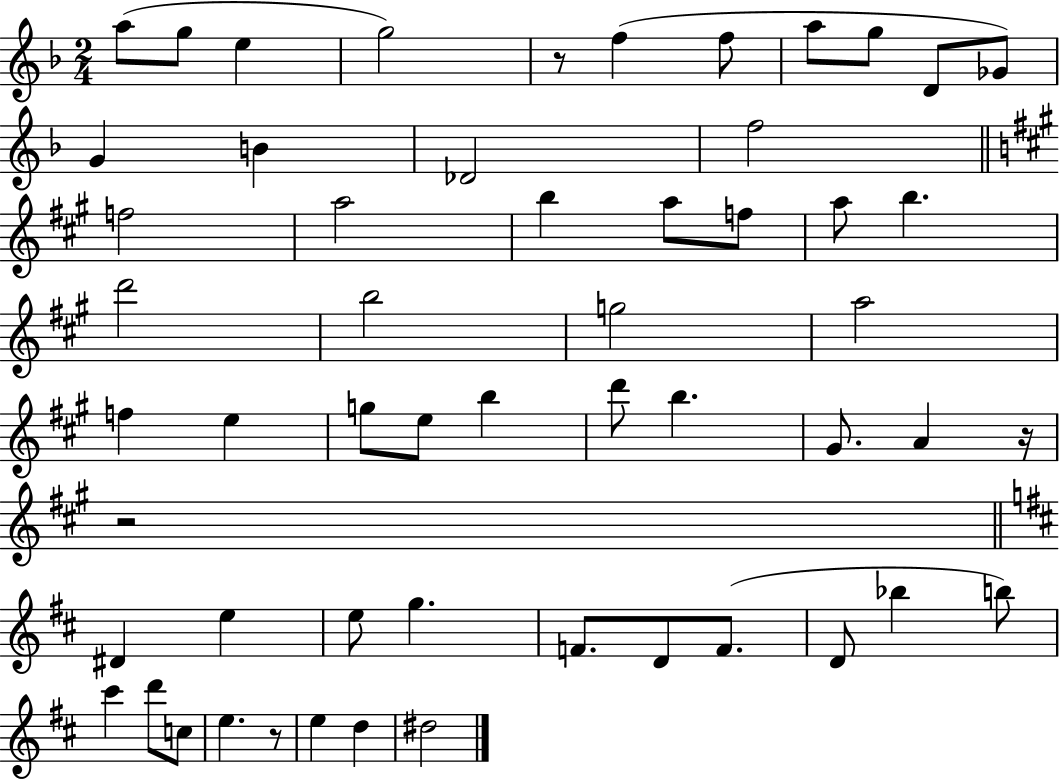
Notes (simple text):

A5/e G5/e E5/q G5/h R/e F5/q F5/e A5/e G5/e D4/e Gb4/e G4/q B4/q Db4/h F5/h F5/h A5/h B5/q A5/e F5/e A5/e B5/q. D6/h B5/h G5/h A5/h F5/q E5/q G5/e E5/e B5/q D6/e B5/q. G#4/e. A4/q R/s R/h D#4/q E5/q E5/e G5/q. F4/e. D4/e F4/e. D4/e Bb5/q B5/e C#6/q D6/e C5/e E5/q. R/e E5/q D5/q D#5/h